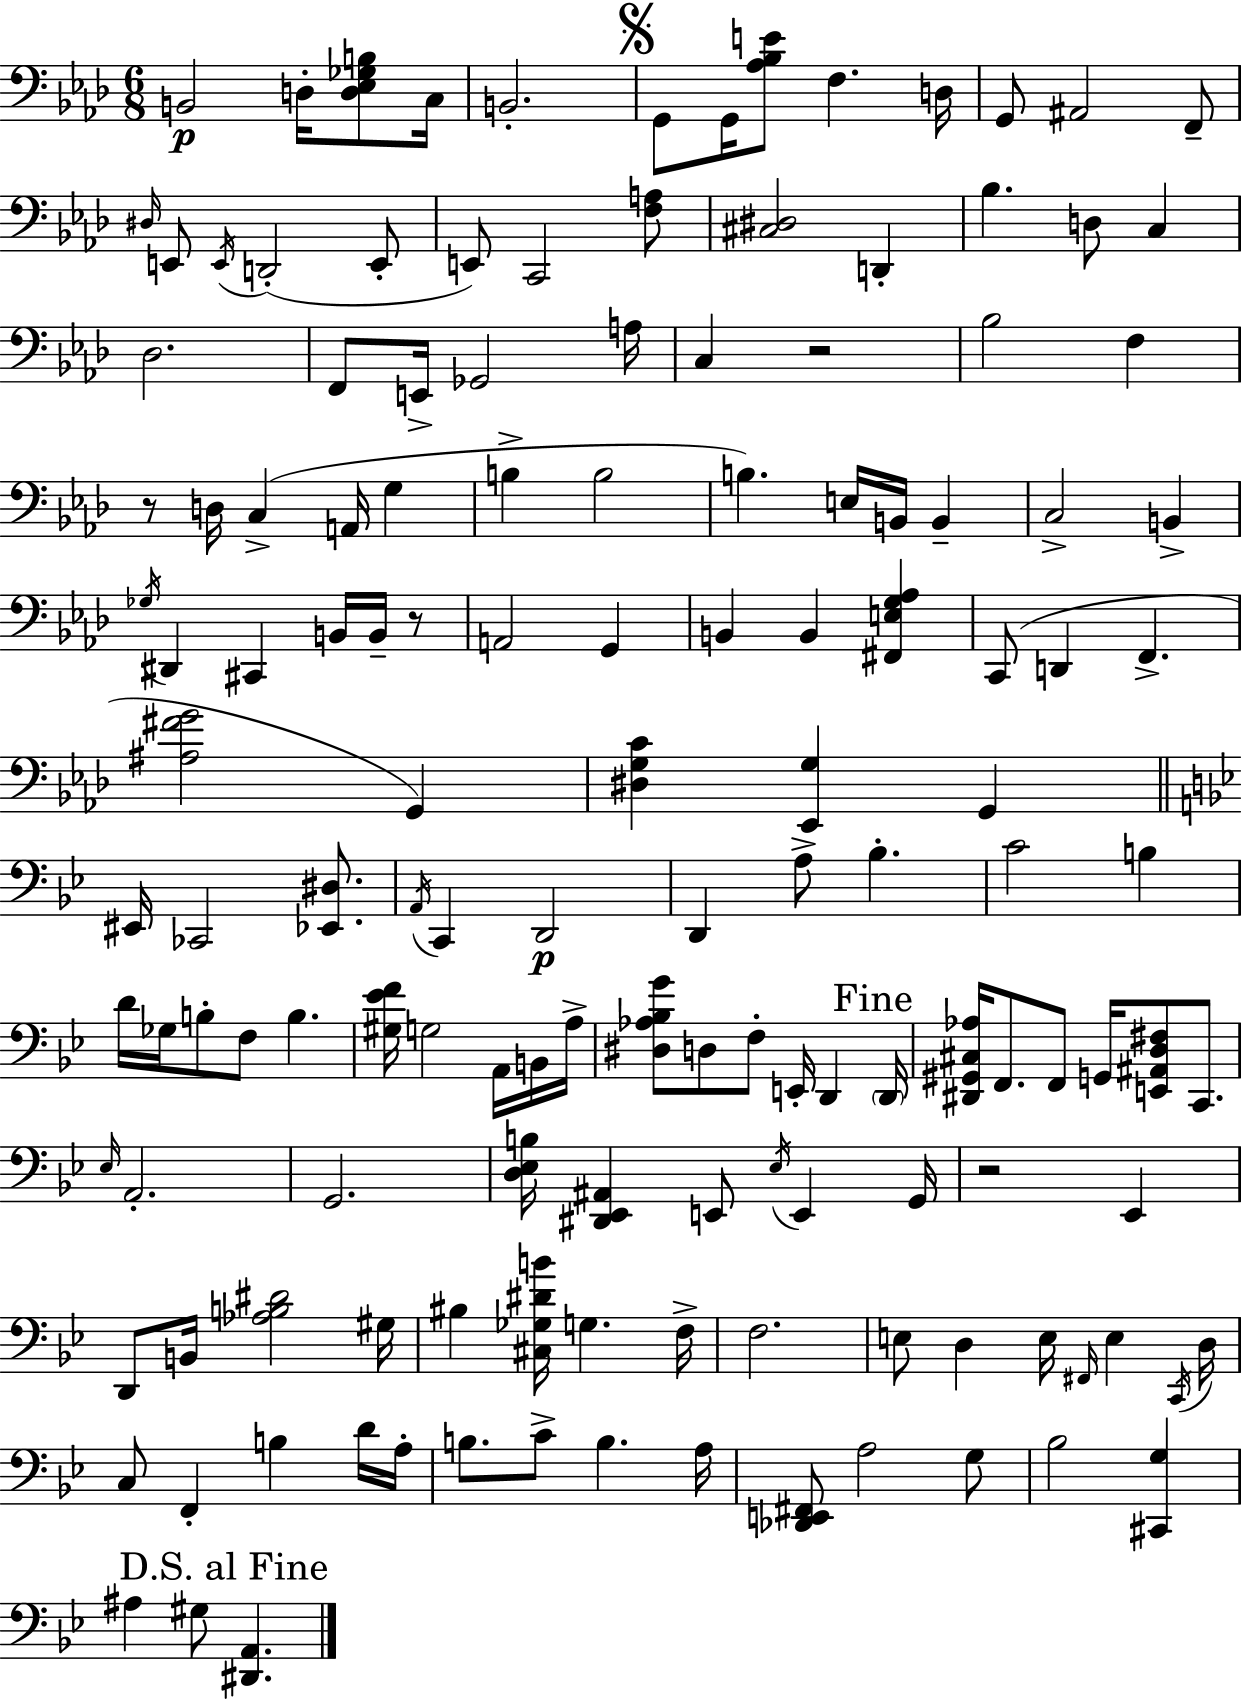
{
  \clef bass
  \numericTimeSignature
  \time 6/8
  \key f \minor
  b,2\p d16-. <d ees ges b>8 c16 | b,2.-. | \mark \markup { \musicglyph "scripts.segno" } g,8 g,16 <aes bes e'>8 f4. d16 | g,8 ais,2 f,8-- | \break \grace { dis16 } e,8 \acciaccatura { e,16 } d,2-.( e,8-. | e,8) c,2 <f a>8 | <cis dis>2 d,4-. | bes4. d8 c4 | \break des2. | f,8 e,16-> ges,2 a16 | c4 r2 | bes2 f4 | \break r8 d16 c4->( a,16 g4 | b4-> b2 | b4.) e16 b,16 b,4-- | c2-> b,4-> | \break \acciaccatura { ges16 } dis,4 cis,4 b,16 b,16-- r8 | a,2 g,4 | b,4 b,4 <fis, e g aes>4 | c,8( d,4 f,4.-> | \break <ais fis' g'>2 g,4) | <dis g c'>4 <ees, g>4 g,4 | \bar "||" \break \key bes \major eis,16 ces,2 <ees, dis>8. | \acciaccatura { a,16 } c,4 d,2\p | d,4 a8-> bes4.-. | c'2 b4 | \break d'16 ges16 b8-. f8 b4. | <gis ees' f'>16 g2 a,16 b,16 a16-> | <dis aes bes g'>8 d8 f8-. e,16-. d,4 \parenthesize d,16 | \once \override Score.RehearsalMark.break-visibility = #begin-of-line-invisible \once \override Score.RehearsalMark.self-alignment-X = #RIGHT \mark "Fine" <dis, gis, cis aes>16 f,8. f,8 g,16 <e, ais, d fis>8 c,8. | \break \grace { ees16 } a,2.-. | g,2. | <d ees b>16 <dis, ees, ais,>4 e,8 \acciaccatura { ees16 } e,4 g,16 | r2 ees,4 | \break d,8 b,16 <aes b dis'>2 gis16 | bis4 <cis ges dis' b'>16 g4. f16-> | f2. | e8 d4 e16 \grace { fis,16 } e4 \acciaccatura { c,16 } d16 | \break c8 f,4-. b4 d'16 a16-. | b8. c'8-> b4. a16 | <des, e, fis,>8 a2 g8 | bes2 <cis, g>4 | \break ais4 gis8 <dis, a,>4. | \once \override Score.RehearsalMark.break-visibility = #begin-of-line-invisible \once \override Score.RehearsalMark.self-alignment-X = #RIGHT \mark "D.S. al Fine" \bar "|."
}